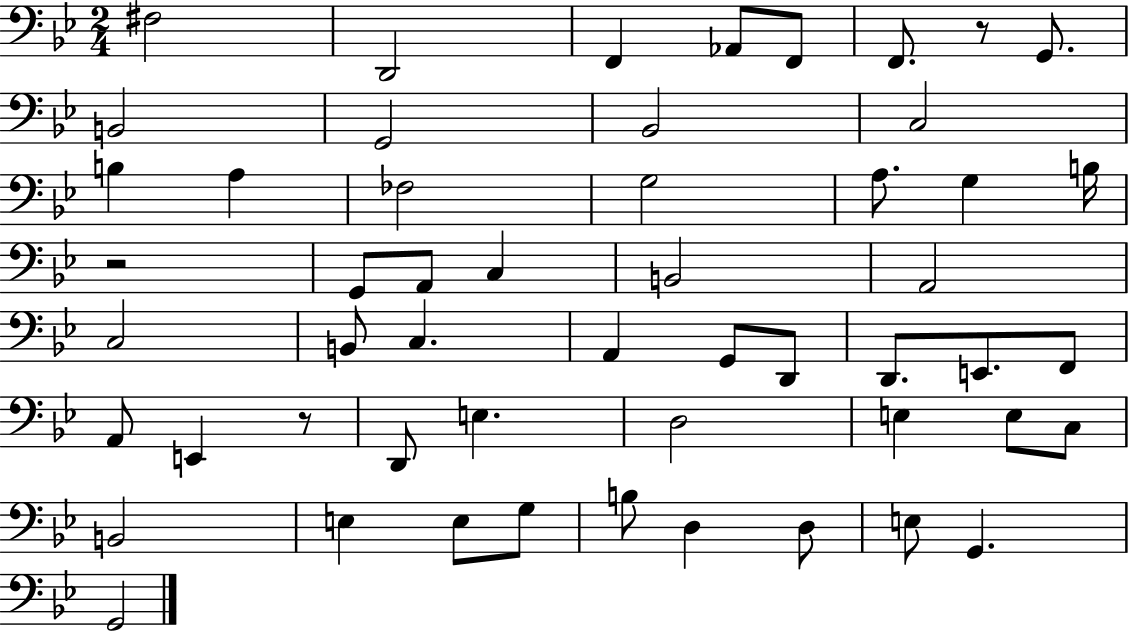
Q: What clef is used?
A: bass